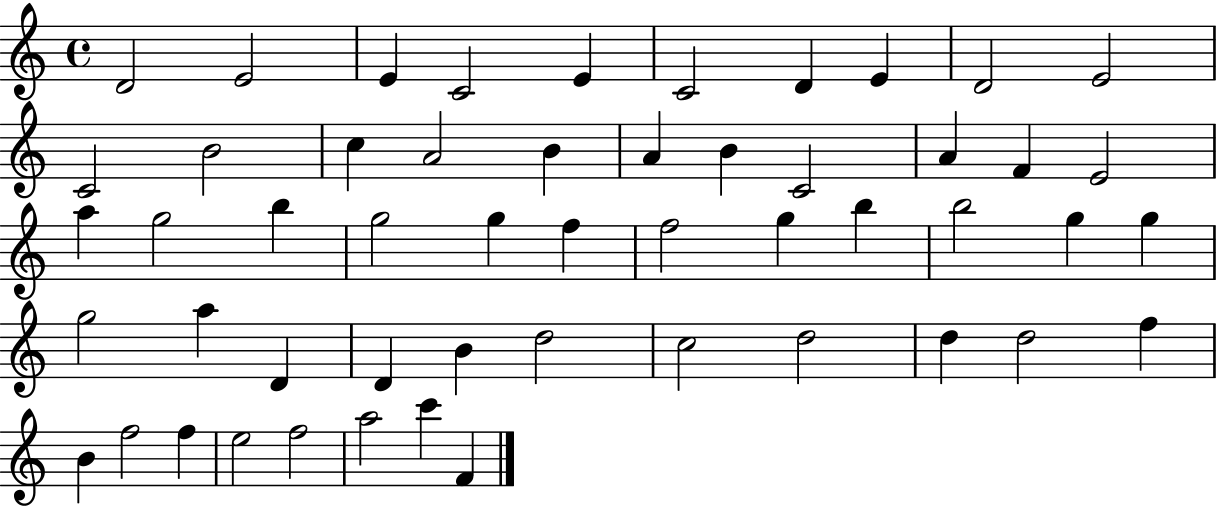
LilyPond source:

{
  \clef treble
  \time 4/4
  \defaultTimeSignature
  \key c \major
  d'2 e'2 | e'4 c'2 e'4 | c'2 d'4 e'4 | d'2 e'2 | \break c'2 b'2 | c''4 a'2 b'4 | a'4 b'4 c'2 | a'4 f'4 e'2 | \break a''4 g''2 b''4 | g''2 g''4 f''4 | f''2 g''4 b''4 | b''2 g''4 g''4 | \break g''2 a''4 d'4 | d'4 b'4 d''2 | c''2 d''2 | d''4 d''2 f''4 | \break b'4 f''2 f''4 | e''2 f''2 | a''2 c'''4 f'4 | \bar "|."
}